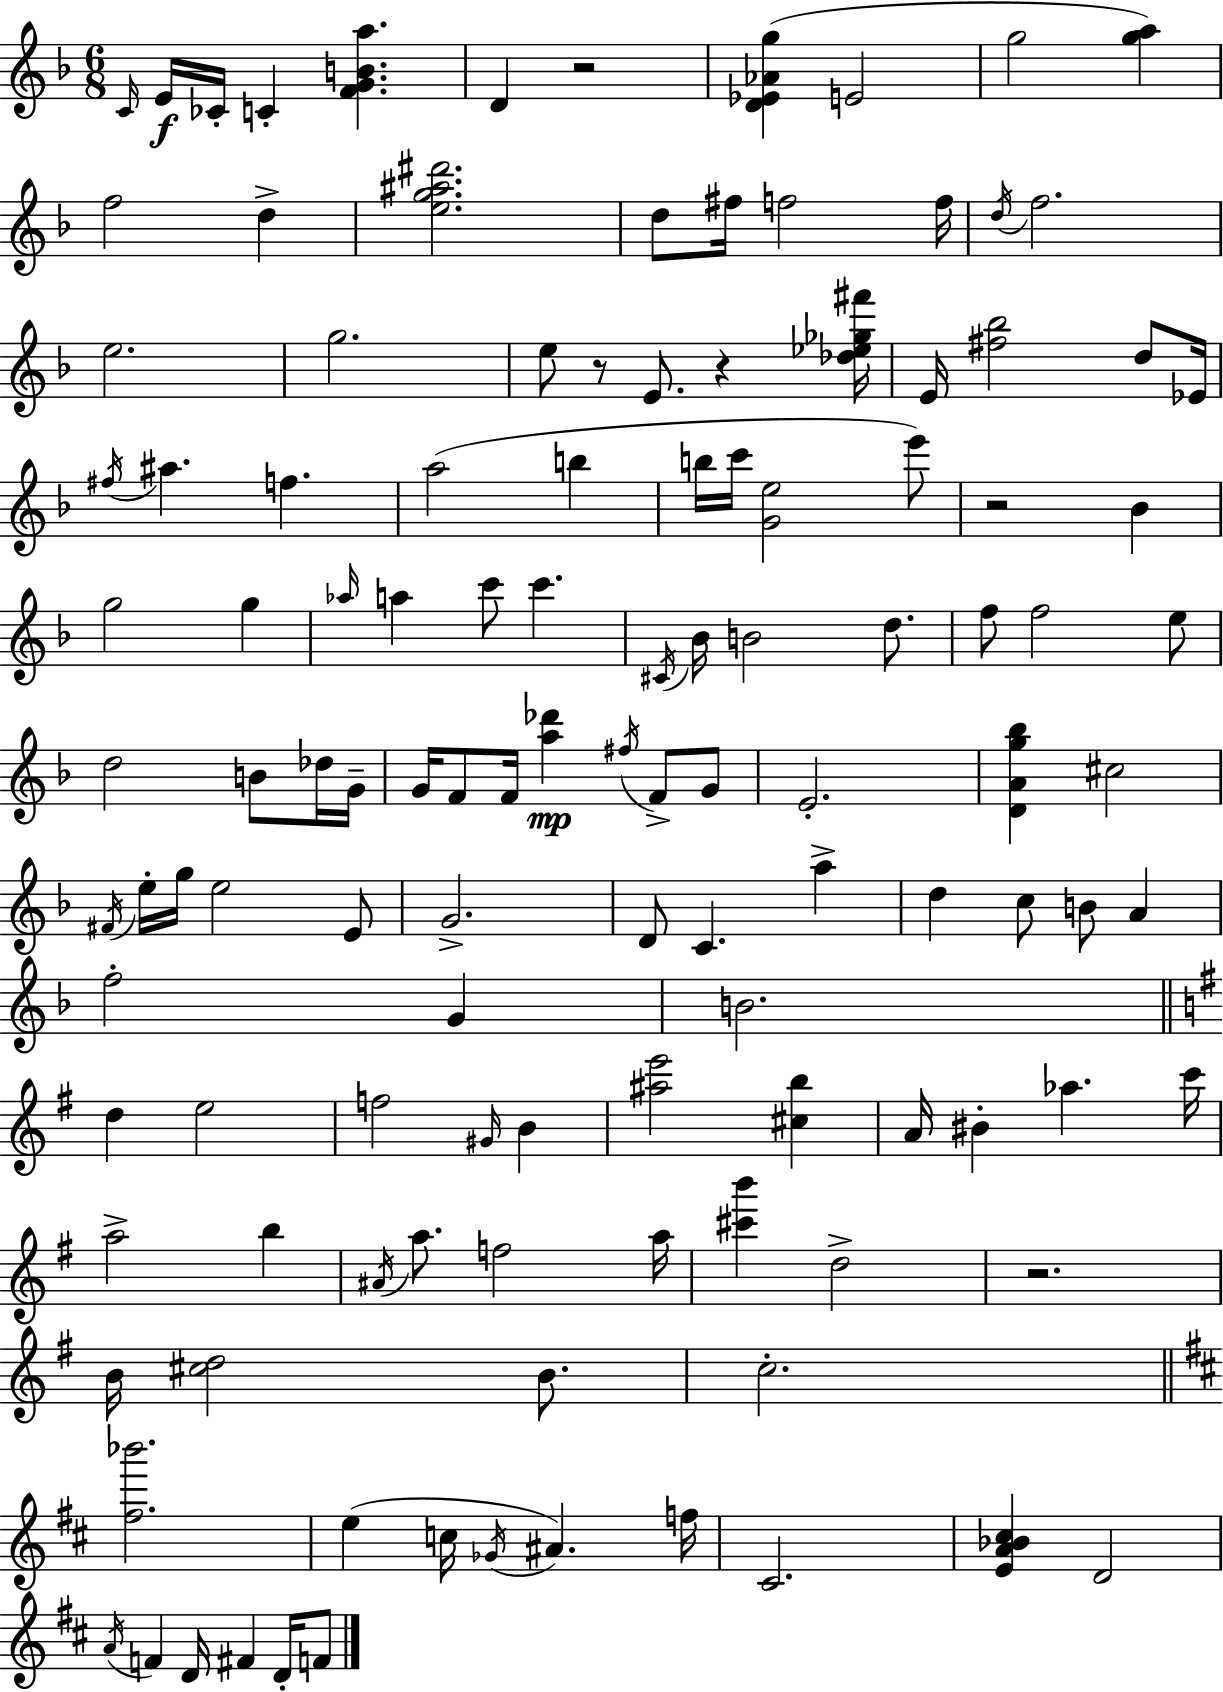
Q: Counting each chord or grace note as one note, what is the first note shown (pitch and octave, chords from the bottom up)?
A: C4